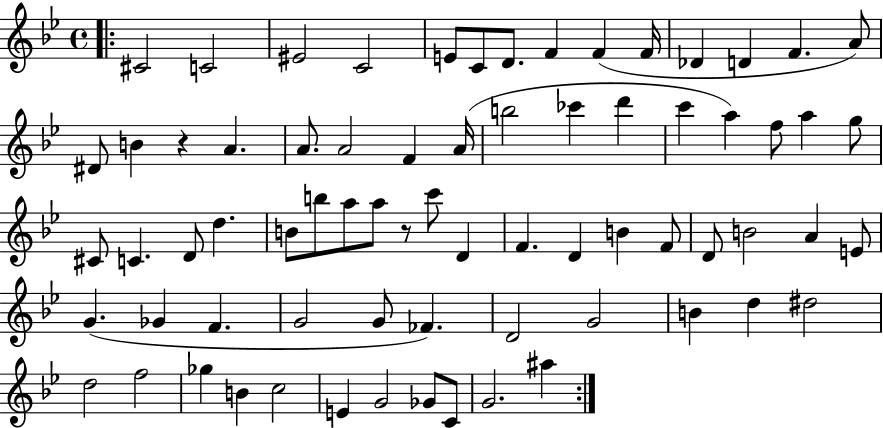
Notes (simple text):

C#4/h C4/h E#4/h C4/h E4/e C4/e D4/e. F4/q F4/q F4/s Db4/q D4/q F4/q. A4/e D#4/e B4/q R/q A4/q. A4/e. A4/h F4/q A4/s B5/h Cb6/q D6/q C6/q A5/q F5/e A5/q G5/e C#4/e C4/q. D4/e D5/q. B4/e B5/e A5/e A5/e R/e C6/e D4/q F4/q. D4/q B4/q F4/e D4/e B4/h A4/q E4/e G4/q. Gb4/q F4/q. G4/h G4/e Fb4/q. D4/h G4/h B4/q D5/q D#5/h D5/h F5/h Gb5/q B4/q C5/h E4/q G4/h Gb4/e C4/e G4/h. A#5/q